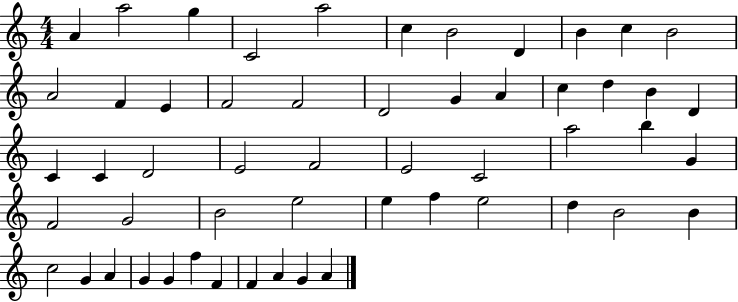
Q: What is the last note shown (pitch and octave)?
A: A4